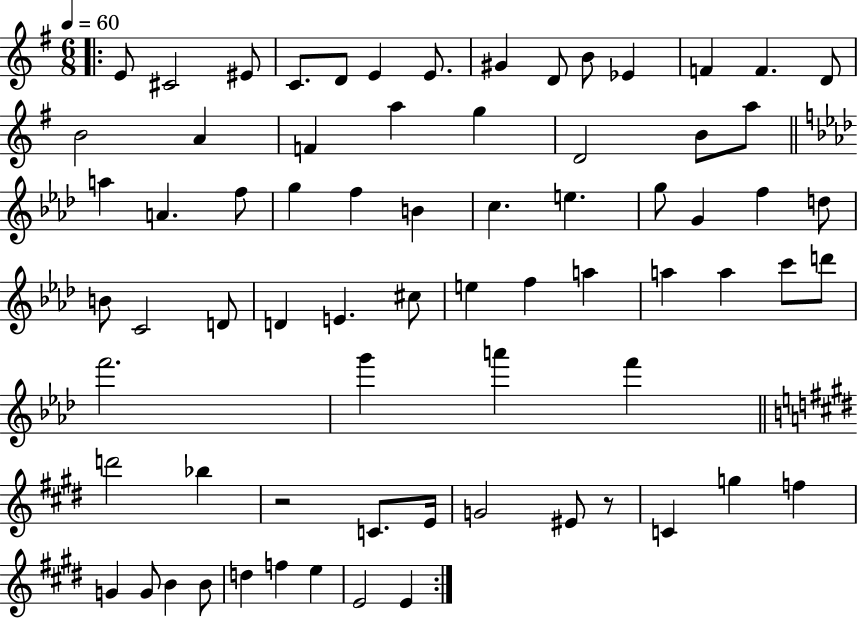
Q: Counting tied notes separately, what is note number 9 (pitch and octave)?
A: D4